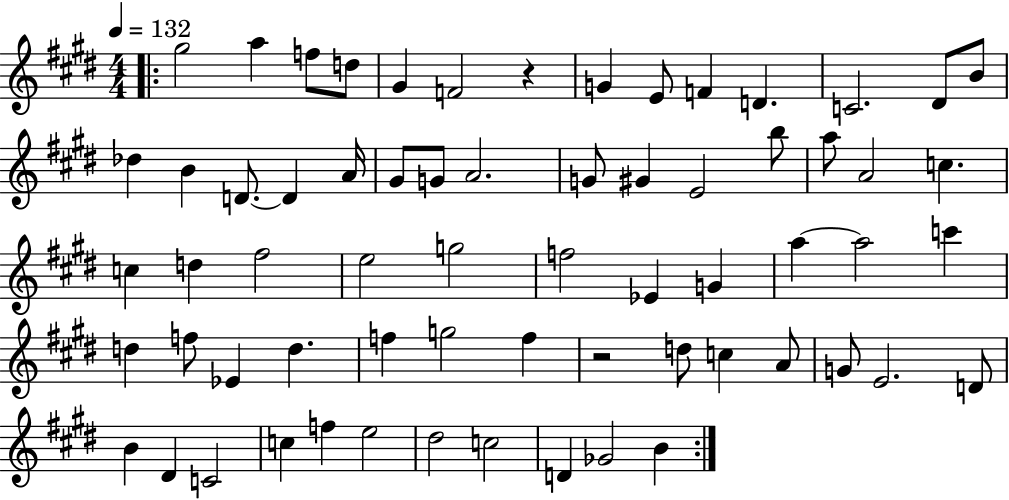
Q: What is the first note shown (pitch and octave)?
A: G#5